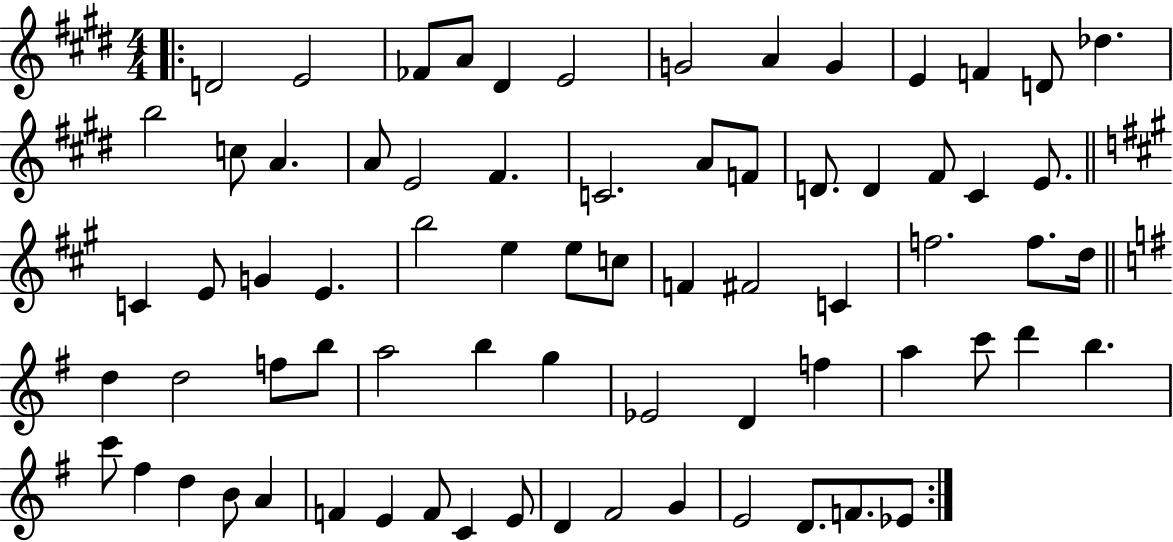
X:1
T:
M:4/4
L:1/8
K:E
|: =D4 E4 | _F A D2 E4 | =G4 A2 =G2 | E2 =F2 =D _d3 |
b4 =c A3 | A E4 F3 | =C6 A =F | =D3/2 =D2 F C2 E3/2 ||
K:A
=C2 E =G2 E3 | b4 e2 e =c | =F2 ^F4 =C2 | =f6 =f3/2 d/2 ||
K:G
d2 d4 =f b | a4 b2 g2 | _E4 D2 =f2 | a2 c' d'2 b3 |
c' f2 d2 B A2 | =F2 E2 =F C2 E | D2 F4 G2 | E4 D3/2 =F3/2 _E :|